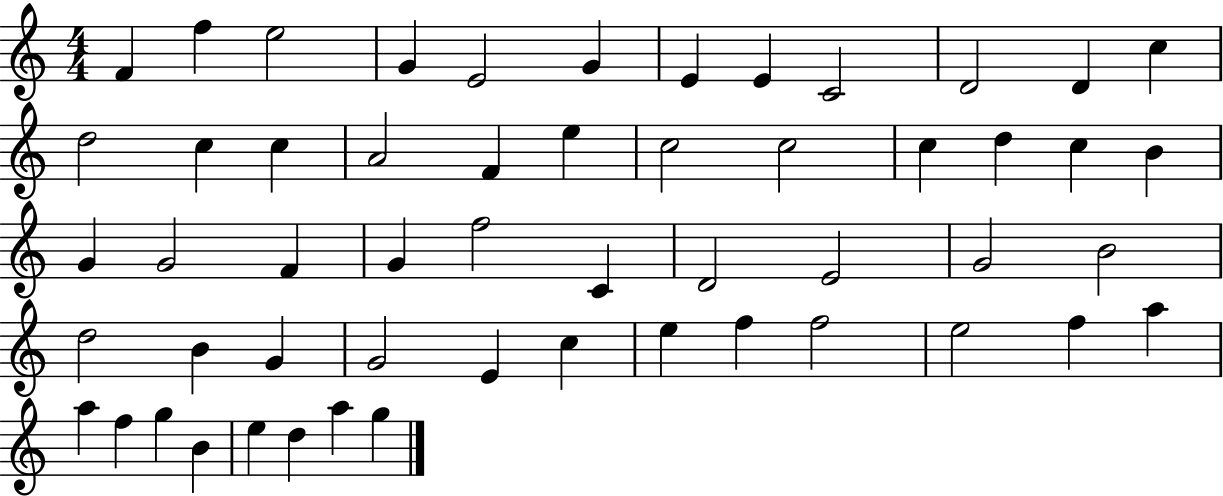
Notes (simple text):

F4/q F5/q E5/h G4/q E4/h G4/q E4/q E4/q C4/h D4/h D4/q C5/q D5/h C5/q C5/q A4/h F4/q E5/q C5/h C5/h C5/q D5/q C5/q B4/q G4/q G4/h F4/q G4/q F5/h C4/q D4/h E4/h G4/h B4/h D5/h B4/q G4/q G4/h E4/q C5/q E5/q F5/q F5/h E5/h F5/q A5/q A5/q F5/q G5/q B4/q E5/q D5/q A5/q G5/q